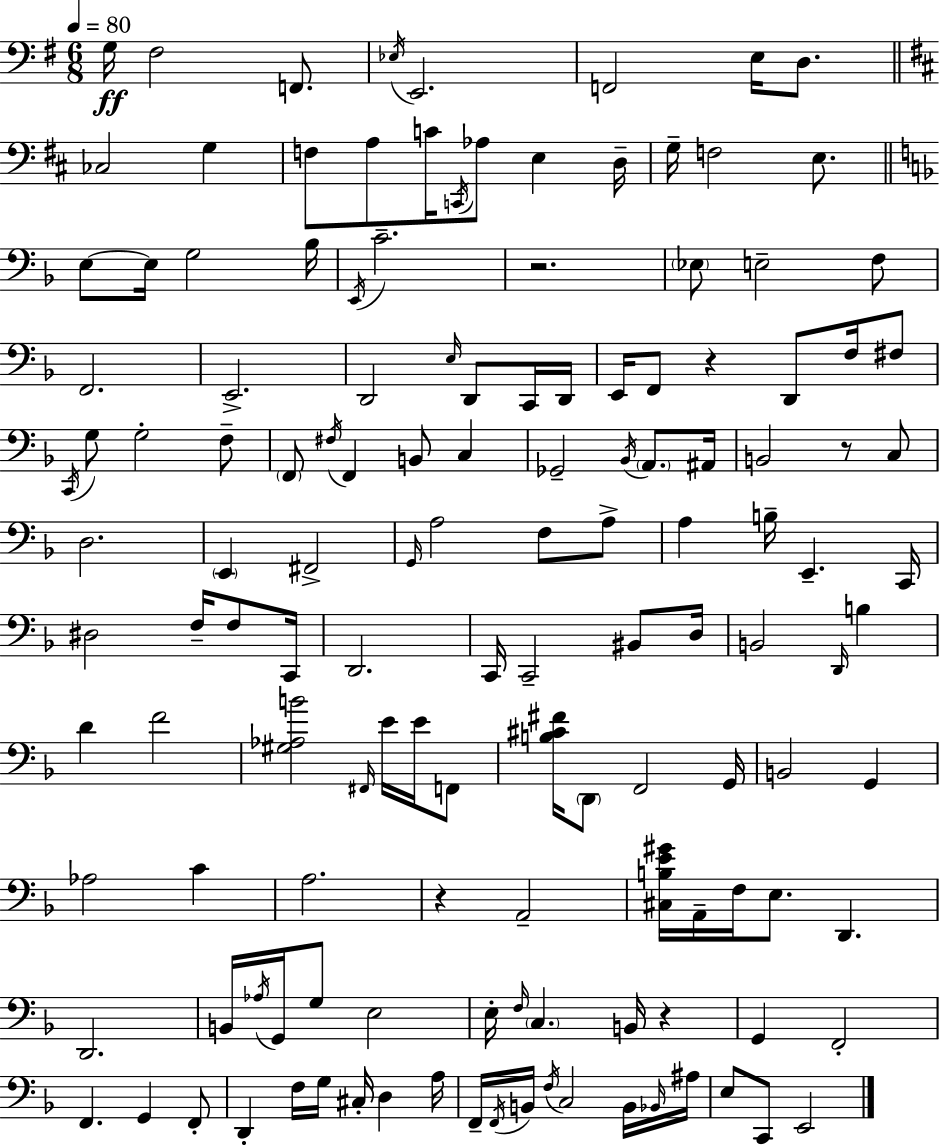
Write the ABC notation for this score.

X:1
T:
M:6/8
L:1/8
Q:1/4=80
K:Em clef=bass
!ff!G,/2 F,4 =F,,3/2 | {/_E,/2} =E,,6 | =F,,4 E,/2 D,3/2 ||
K:D clef=bass
_C,4 G,2 | =F, A, =C/2 {/=C,,/2} _A, E,2 !tenuto!D,/2 | !tenuto!G,/2 =F,4 E,3/2 ||
K:F clef=bass
E,- E,/2 G,4 B,/2 | {/E,,/2} !tenuto!C6 | z6 | _E, !tenuto!=E,4 F, |
F,,6 | !accent!E,,6 | D,,4 {E,/2} D,, C,,/2 D,,/2 | E,,/2 F,, z2 D,, F,/2 ^F, |
{/C,,/2} G, .G,4 !tenuto!F, | F,, {/^F,/2} =F,,2 =B,, C,2 | !tenuto!_G,,4 {/B,,/2} A,,3/2 ^A,,/2 | =B,,4 z C, |
D,6 | E,,2 !accent!^F,,4 | {G,,/2} A,4 F, !accent!A, | A,2 !tenuto!=B,/2 !tenuto!E,,3 C,,/2 |
^D,4 !tenuto!F,/2 F, C,,/2 | D,,6 | C,,/2 !tenuto!C,,4 ^B,, D,/2 | =B,,4 {D,,/2} =B,2 |
D2 F4 | [^G,_A,=B]4 {^F,,/2} E/2 E/2 =F,, | [=B,^C^F]/2 D,, =F,,4 G,,/2 | =B,,4 G,,2 |
_A,4 C2 | A,6 | z2 !tenuto!A,,4 | [^C,=B,E^G]/2 !tenuto!A,,/2 F,/2 E,3/2 D,,3 |
D,,6 | =B,,/2 {/_A,/2} G,,/2 G, E,4 | .E,/2 {F,/2} C,3 =B,,/2 z2 | G,,2 .F,,4 |
F,,3 G,,2 .F,, | .D,,2 F,/2 G,/2 .^C,/2 D,2 A,/2 | !tenuto!F,,/2 {/F,,/2} =B,,/2 {/F,/2} C,4 =B,,/2 {_B,,/2} ^A,/2 | E, C,, E,,4 |]